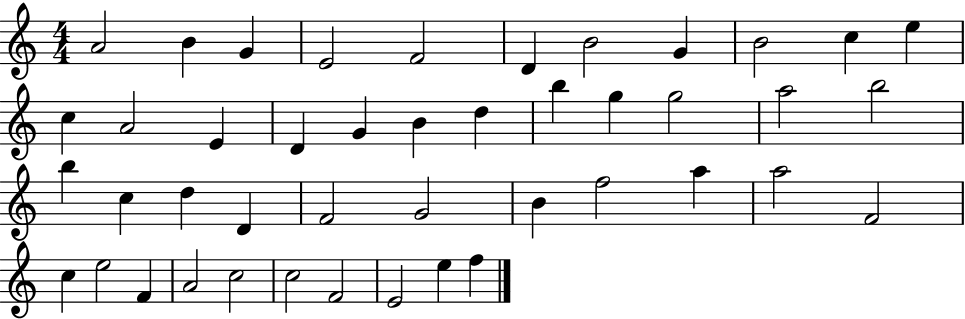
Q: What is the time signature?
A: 4/4